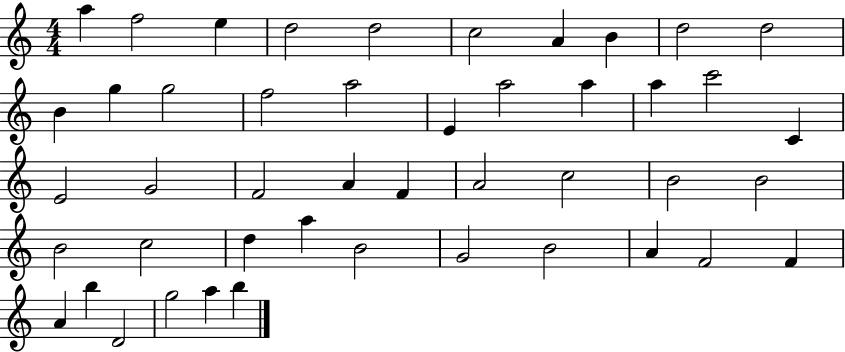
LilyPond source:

{
  \clef treble
  \numericTimeSignature
  \time 4/4
  \key c \major
  a''4 f''2 e''4 | d''2 d''2 | c''2 a'4 b'4 | d''2 d''2 | \break b'4 g''4 g''2 | f''2 a''2 | e'4 a''2 a''4 | a''4 c'''2 c'4 | \break e'2 g'2 | f'2 a'4 f'4 | a'2 c''2 | b'2 b'2 | \break b'2 c''2 | d''4 a''4 b'2 | g'2 b'2 | a'4 f'2 f'4 | \break a'4 b''4 d'2 | g''2 a''4 b''4 | \bar "|."
}